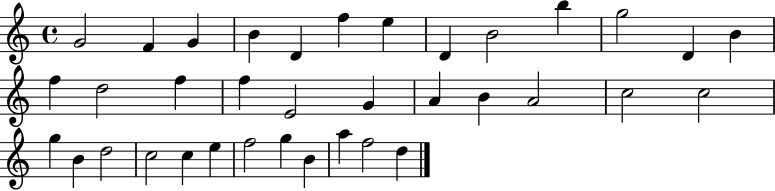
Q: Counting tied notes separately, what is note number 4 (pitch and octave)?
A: B4